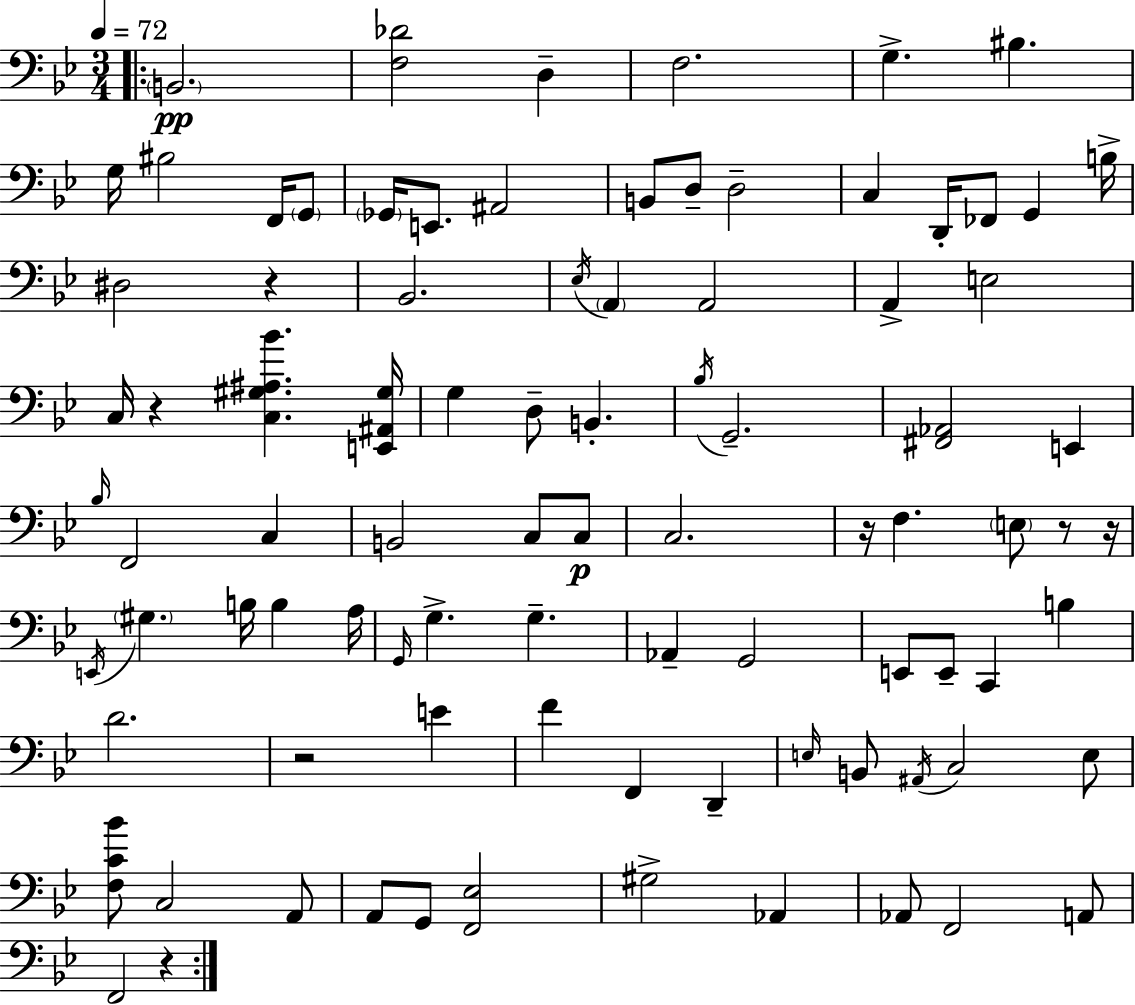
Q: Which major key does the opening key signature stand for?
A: Bb major